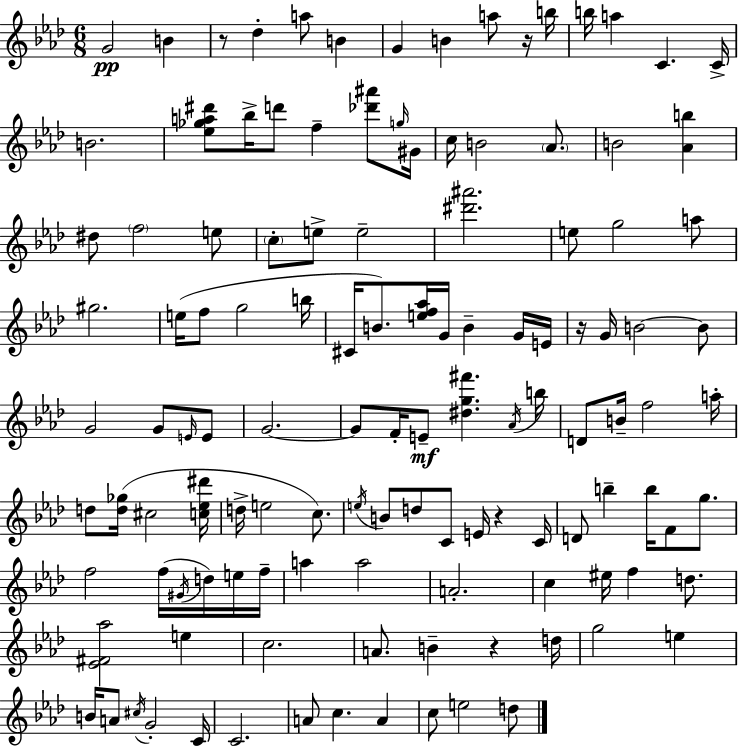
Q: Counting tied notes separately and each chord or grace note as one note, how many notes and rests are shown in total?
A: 122